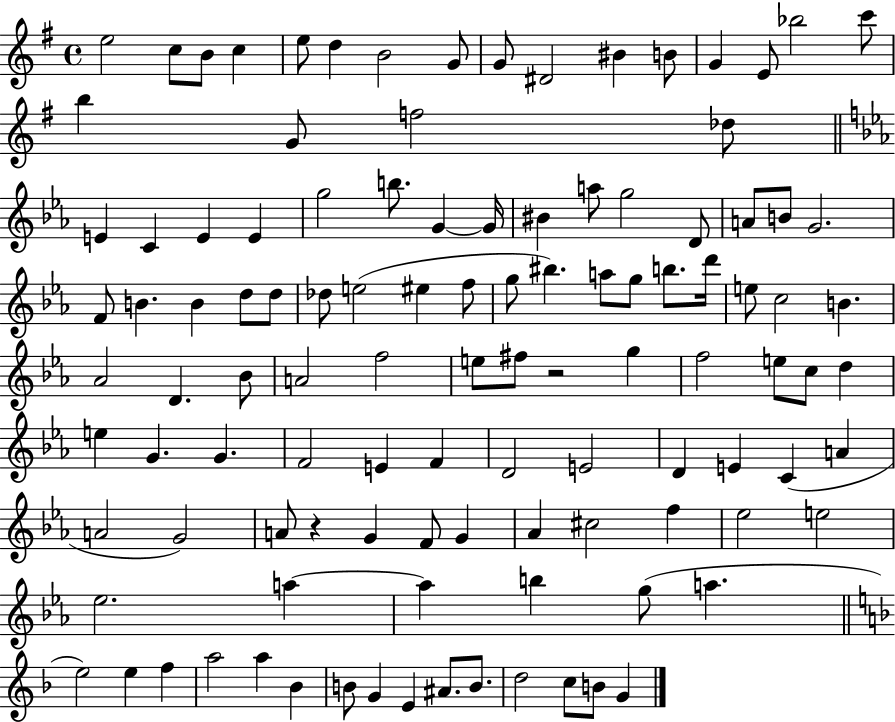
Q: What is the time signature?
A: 4/4